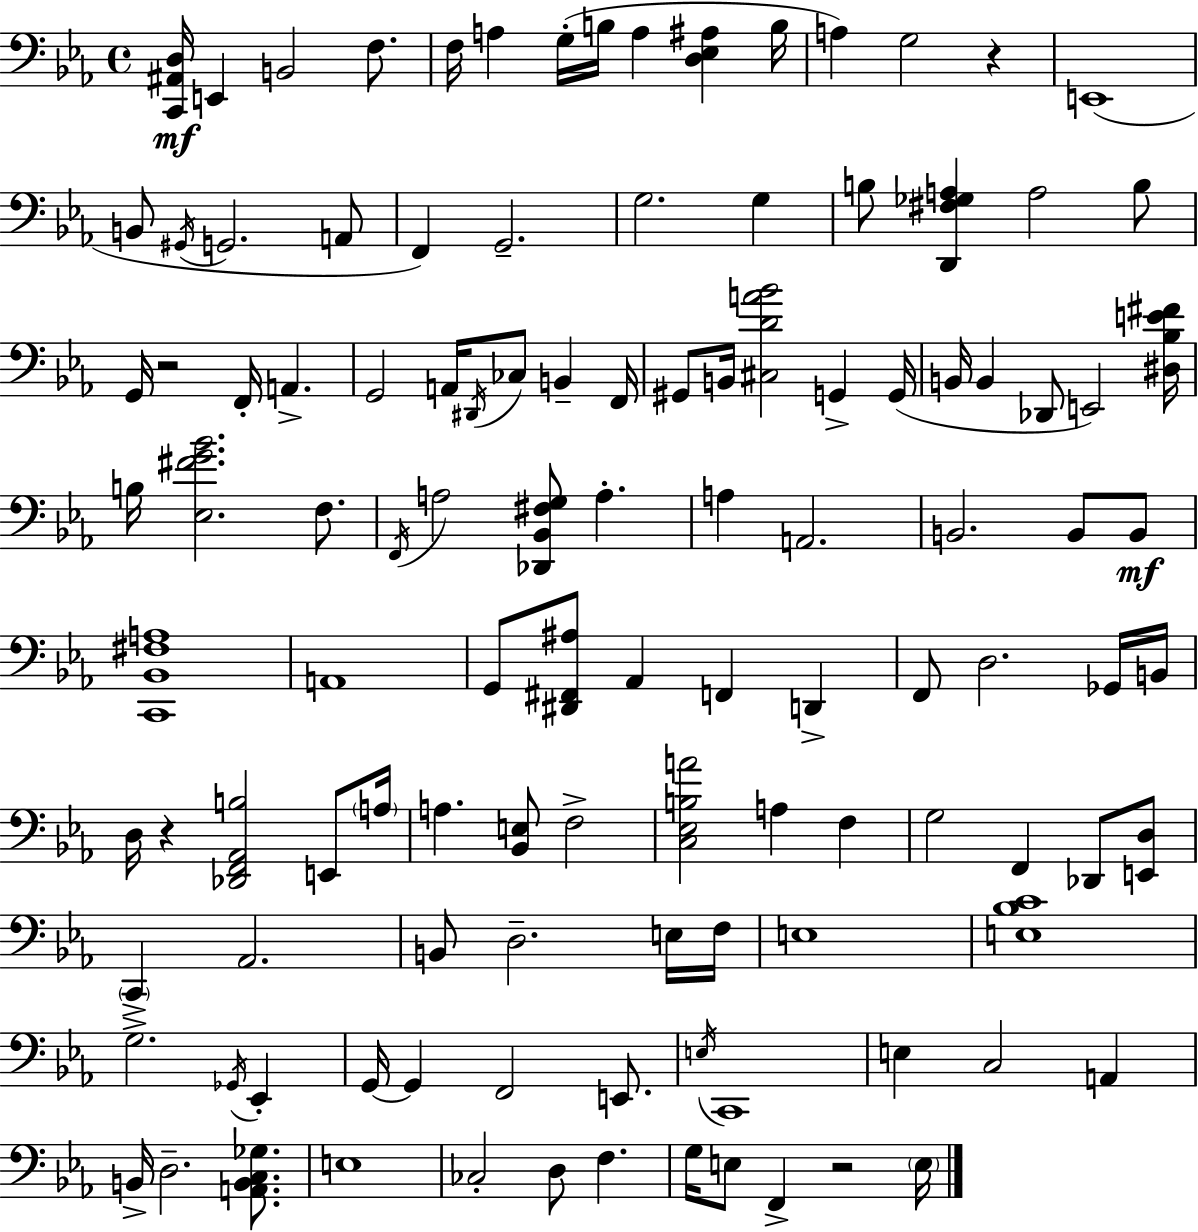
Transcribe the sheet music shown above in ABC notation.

X:1
T:
M:C
L:1/8
K:Eb clef=bass
!mf![C,,^A,,D,]/2 =E,,2 =B,,4 F,3/2 | F,/2 =A,2 (.G,/2 =B,/2 =A,2 [D,E,^A,]2 =B,/2 | =A,2) G,4 z2 | (=E,,8 |
=B,, {/^G,,/2} =G,,6 =A,, | F,,2) !tenuto!G,,6 | G,6 G,2 | =B, [D,,^F,_G,=A,]2 =A,4 =B, |
G,,/2 z4 .F,,/2 !accent!=A,,3 | G,,4 =A,,/2 {/^D,,/2} _C, !tenuto!=B,,2 F,,/2 | ^G,, =B,,/2 [^C,D=A_B]4 !accent!=G,,2 (=G,,/2 | =B,,/2 =B,,2 _D,, =E,,4) [^D,_B,=E^F]/2 |
=B,/2 [E,^FG_B]6 =F,3/2 | {/F,,/2} =A,4 [_D,,B,,^F,G,] .=A,3 | =A,2 =A,,6 | =B,,6 =B,, !mf!=B,, |
[C,,B,,^F,=A,]8 | =A,,8 | G,, [^D,,^F,,^A,] _A,,2 =F,,2 !accent!=D,,2 | F,, D,6 _G,,/2 =B,,/2 |
D,/2 z2 [_D,,F,,A,,=B,]4 =E,, =A,/2 | =A,3 [B,,=E,] !accent!F,4 | [C,E,=B,=A]4 =A,2 F,2 | G,4 F,,2 _D,, [=E,,=D,] |
!accent!C,,2 A,,6 | =B,, !tenuto!D,6 =E,/2 F,/2 | =E,8 | [=E,B,C]8 |
!accent!G,6 {/_G,,/2} .E,,2 | G,,/2- G,,2 F,,4 =E,,3/2 | {/=E,/2} C,,8 | =E,2 C,4 =A,,2 |
!accent!=B,,/2 !tenuto!D,6 [=A,,=B,,C,_G,]3/2 | =E,8 | ._C,4 D, F,3 | G,/2 =E, !accent!F,,2 z4 =E,/2 |]